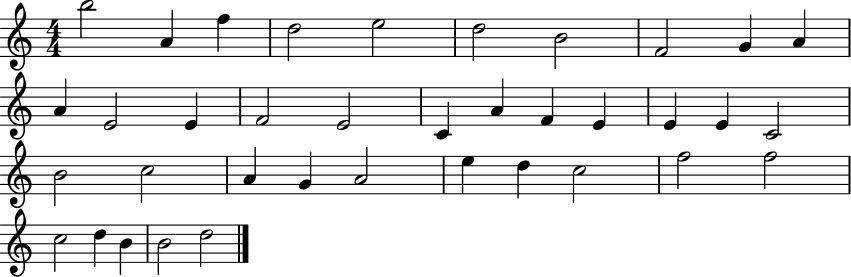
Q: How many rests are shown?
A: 0